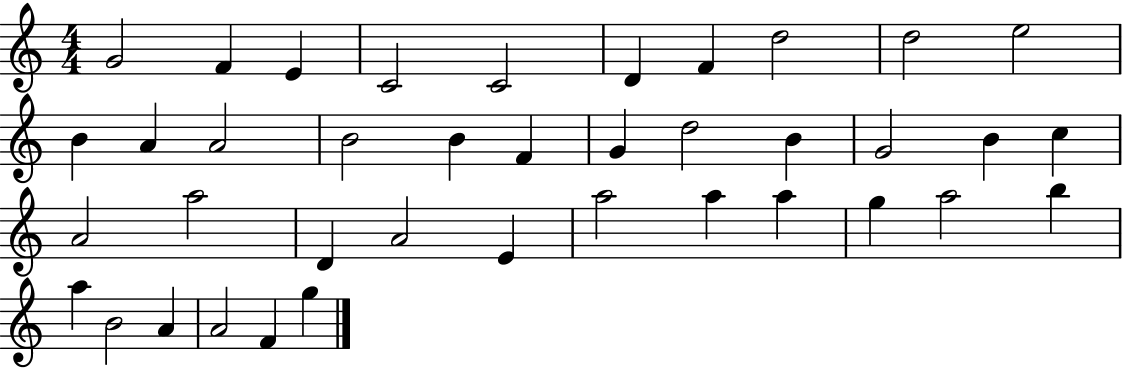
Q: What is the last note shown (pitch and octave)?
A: G5